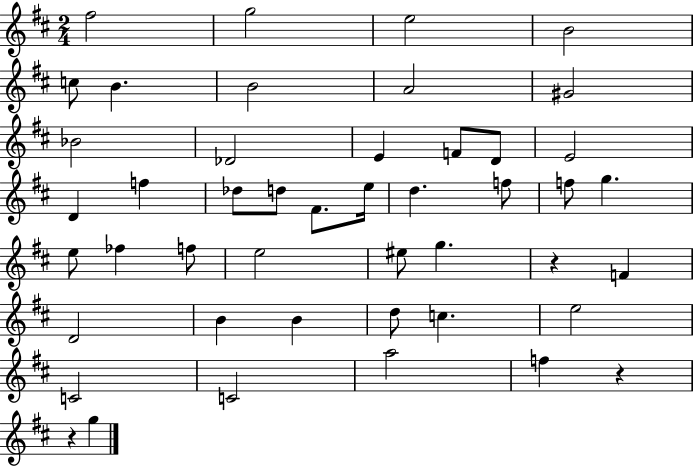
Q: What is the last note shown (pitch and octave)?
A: G5